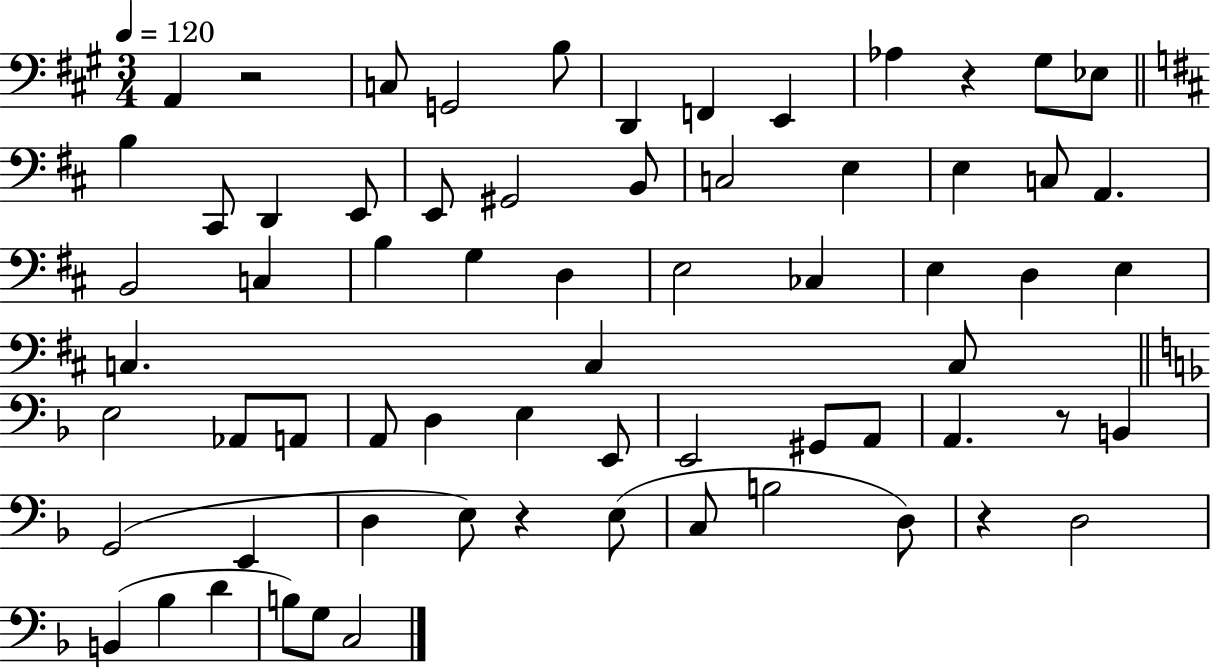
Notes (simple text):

A2/q R/h C3/e G2/h B3/e D2/q F2/q E2/q Ab3/q R/q G#3/e Eb3/e B3/q C#2/e D2/q E2/e E2/e G#2/h B2/e C3/h E3/q E3/q C3/e A2/q. B2/h C3/q B3/q G3/q D3/q E3/h Cb3/q E3/q D3/q E3/q C3/q. C3/q C3/e E3/h Ab2/e A2/e A2/e D3/q E3/q E2/e E2/h G#2/e A2/e A2/q. R/e B2/q G2/h E2/q D3/q E3/e R/q E3/e C3/e B3/h D3/e R/q D3/h B2/q Bb3/q D4/q B3/e G3/e C3/h